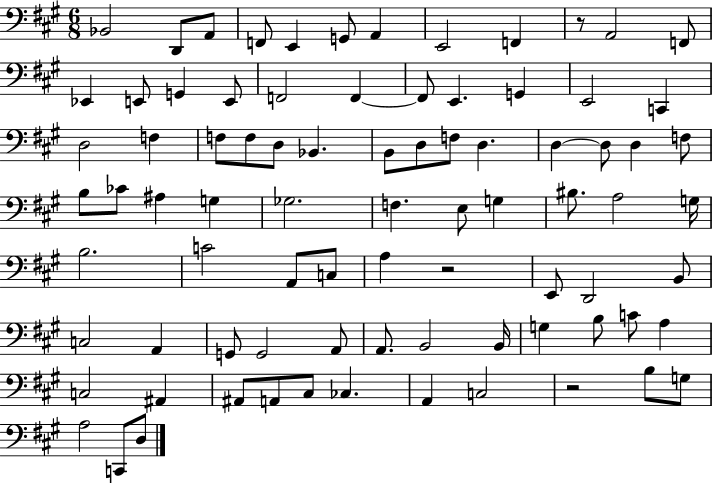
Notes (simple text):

Bb2/h D2/e A2/e F2/e E2/q G2/e A2/q E2/h F2/q R/e A2/h F2/e Eb2/q E2/e G2/q E2/e F2/h F2/q F2/e E2/q. G2/q E2/h C2/q D3/h F3/q F3/e F3/e D3/e Bb2/q. B2/e D3/e F3/e D3/q. D3/q D3/e D3/q F3/e B3/e Cb4/e A#3/q G3/q Gb3/h. F3/q. E3/e G3/q B#3/e. A3/h G3/s B3/h. C4/h A2/e C3/e A3/q R/h E2/e D2/h B2/e C3/h A2/q G2/e G2/h A2/e A2/e. B2/h B2/s G3/q B3/e C4/e A3/q C3/h A#2/q A#2/e A2/e C#3/e Cb3/q. A2/q C3/h R/h B3/e G3/e A3/h C2/e D3/e